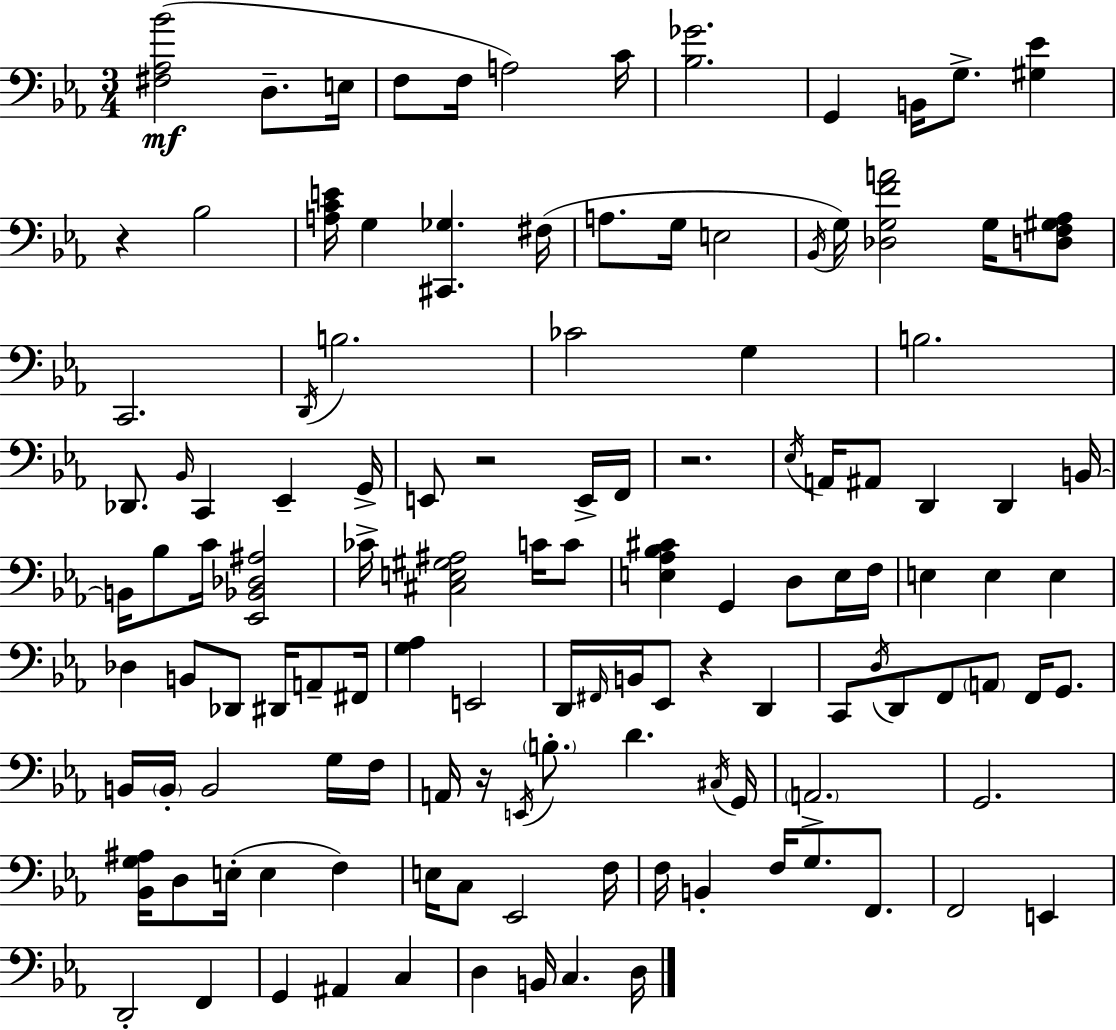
[F#3,Ab3,Bb4]/h D3/e. E3/s F3/e F3/s A3/h C4/s [Bb3,Gb4]/h. G2/q B2/s G3/e. [G#3,Eb4]/q R/q Bb3/h [A3,C4,E4]/s G3/q [C#2,Gb3]/q. F#3/s A3/e. G3/s E3/h {Bb2/s} G3/s [Db3,G3,F4,A4]/h G3/s [D3,F3,G#3,Ab3]/e C2/h. {D2/s} B3/h. Cb4/h G3/q B3/h. Db2/e. {Bb2/s} C2/q Eb2/q G2/s E2/e R/h E2/s F2/s R/h. {Eb3/s} A2/s A#2/e D2/q D2/q B2/s B2/s Bb3/e C4/s [Eb2,Bb2,Db3,A#3]/h Cb4/s [C#3,E3,G#3,A#3]/h C4/s C4/e [E3,Ab3,Bb3,C#4]/q G2/q D3/e E3/s F3/s E3/q E3/q E3/q Db3/q B2/e Db2/e D#2/s A2/e F#2/s [G3,Ab3]/q E2/h D2/s {F#2/s} B2/s Eb2/e R/q D2/q C2/e {D3/s} D2/e F2/e A2/e F2/s G2/e. B2/s B2/s B2/h G3/s F3/s A2/s R/s {E2/s} B3/e. D4/q. {C#3/s} G2/s A2/h. G2/h. [Bb2,G3,A#3]/s D3/e E3/s E3/q F3/q E3/s C3/e Eb2/h F3/s F3/s B2/q F3/s G3/e. F2/e. F2/h E2/q D2/h F2/q G2/q A#2/q C3/q D3/q B2/s C3/q. D3/s